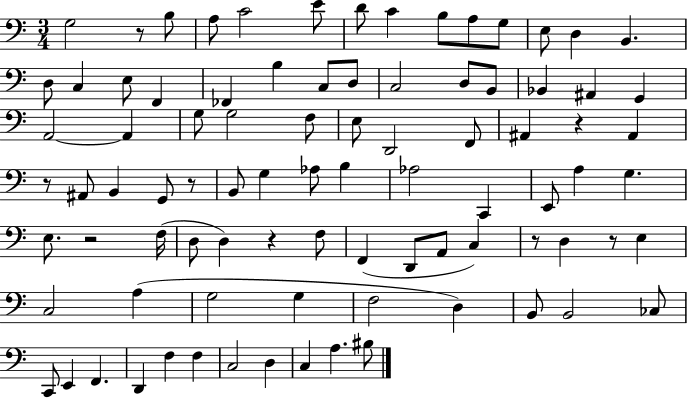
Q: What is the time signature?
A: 3/4